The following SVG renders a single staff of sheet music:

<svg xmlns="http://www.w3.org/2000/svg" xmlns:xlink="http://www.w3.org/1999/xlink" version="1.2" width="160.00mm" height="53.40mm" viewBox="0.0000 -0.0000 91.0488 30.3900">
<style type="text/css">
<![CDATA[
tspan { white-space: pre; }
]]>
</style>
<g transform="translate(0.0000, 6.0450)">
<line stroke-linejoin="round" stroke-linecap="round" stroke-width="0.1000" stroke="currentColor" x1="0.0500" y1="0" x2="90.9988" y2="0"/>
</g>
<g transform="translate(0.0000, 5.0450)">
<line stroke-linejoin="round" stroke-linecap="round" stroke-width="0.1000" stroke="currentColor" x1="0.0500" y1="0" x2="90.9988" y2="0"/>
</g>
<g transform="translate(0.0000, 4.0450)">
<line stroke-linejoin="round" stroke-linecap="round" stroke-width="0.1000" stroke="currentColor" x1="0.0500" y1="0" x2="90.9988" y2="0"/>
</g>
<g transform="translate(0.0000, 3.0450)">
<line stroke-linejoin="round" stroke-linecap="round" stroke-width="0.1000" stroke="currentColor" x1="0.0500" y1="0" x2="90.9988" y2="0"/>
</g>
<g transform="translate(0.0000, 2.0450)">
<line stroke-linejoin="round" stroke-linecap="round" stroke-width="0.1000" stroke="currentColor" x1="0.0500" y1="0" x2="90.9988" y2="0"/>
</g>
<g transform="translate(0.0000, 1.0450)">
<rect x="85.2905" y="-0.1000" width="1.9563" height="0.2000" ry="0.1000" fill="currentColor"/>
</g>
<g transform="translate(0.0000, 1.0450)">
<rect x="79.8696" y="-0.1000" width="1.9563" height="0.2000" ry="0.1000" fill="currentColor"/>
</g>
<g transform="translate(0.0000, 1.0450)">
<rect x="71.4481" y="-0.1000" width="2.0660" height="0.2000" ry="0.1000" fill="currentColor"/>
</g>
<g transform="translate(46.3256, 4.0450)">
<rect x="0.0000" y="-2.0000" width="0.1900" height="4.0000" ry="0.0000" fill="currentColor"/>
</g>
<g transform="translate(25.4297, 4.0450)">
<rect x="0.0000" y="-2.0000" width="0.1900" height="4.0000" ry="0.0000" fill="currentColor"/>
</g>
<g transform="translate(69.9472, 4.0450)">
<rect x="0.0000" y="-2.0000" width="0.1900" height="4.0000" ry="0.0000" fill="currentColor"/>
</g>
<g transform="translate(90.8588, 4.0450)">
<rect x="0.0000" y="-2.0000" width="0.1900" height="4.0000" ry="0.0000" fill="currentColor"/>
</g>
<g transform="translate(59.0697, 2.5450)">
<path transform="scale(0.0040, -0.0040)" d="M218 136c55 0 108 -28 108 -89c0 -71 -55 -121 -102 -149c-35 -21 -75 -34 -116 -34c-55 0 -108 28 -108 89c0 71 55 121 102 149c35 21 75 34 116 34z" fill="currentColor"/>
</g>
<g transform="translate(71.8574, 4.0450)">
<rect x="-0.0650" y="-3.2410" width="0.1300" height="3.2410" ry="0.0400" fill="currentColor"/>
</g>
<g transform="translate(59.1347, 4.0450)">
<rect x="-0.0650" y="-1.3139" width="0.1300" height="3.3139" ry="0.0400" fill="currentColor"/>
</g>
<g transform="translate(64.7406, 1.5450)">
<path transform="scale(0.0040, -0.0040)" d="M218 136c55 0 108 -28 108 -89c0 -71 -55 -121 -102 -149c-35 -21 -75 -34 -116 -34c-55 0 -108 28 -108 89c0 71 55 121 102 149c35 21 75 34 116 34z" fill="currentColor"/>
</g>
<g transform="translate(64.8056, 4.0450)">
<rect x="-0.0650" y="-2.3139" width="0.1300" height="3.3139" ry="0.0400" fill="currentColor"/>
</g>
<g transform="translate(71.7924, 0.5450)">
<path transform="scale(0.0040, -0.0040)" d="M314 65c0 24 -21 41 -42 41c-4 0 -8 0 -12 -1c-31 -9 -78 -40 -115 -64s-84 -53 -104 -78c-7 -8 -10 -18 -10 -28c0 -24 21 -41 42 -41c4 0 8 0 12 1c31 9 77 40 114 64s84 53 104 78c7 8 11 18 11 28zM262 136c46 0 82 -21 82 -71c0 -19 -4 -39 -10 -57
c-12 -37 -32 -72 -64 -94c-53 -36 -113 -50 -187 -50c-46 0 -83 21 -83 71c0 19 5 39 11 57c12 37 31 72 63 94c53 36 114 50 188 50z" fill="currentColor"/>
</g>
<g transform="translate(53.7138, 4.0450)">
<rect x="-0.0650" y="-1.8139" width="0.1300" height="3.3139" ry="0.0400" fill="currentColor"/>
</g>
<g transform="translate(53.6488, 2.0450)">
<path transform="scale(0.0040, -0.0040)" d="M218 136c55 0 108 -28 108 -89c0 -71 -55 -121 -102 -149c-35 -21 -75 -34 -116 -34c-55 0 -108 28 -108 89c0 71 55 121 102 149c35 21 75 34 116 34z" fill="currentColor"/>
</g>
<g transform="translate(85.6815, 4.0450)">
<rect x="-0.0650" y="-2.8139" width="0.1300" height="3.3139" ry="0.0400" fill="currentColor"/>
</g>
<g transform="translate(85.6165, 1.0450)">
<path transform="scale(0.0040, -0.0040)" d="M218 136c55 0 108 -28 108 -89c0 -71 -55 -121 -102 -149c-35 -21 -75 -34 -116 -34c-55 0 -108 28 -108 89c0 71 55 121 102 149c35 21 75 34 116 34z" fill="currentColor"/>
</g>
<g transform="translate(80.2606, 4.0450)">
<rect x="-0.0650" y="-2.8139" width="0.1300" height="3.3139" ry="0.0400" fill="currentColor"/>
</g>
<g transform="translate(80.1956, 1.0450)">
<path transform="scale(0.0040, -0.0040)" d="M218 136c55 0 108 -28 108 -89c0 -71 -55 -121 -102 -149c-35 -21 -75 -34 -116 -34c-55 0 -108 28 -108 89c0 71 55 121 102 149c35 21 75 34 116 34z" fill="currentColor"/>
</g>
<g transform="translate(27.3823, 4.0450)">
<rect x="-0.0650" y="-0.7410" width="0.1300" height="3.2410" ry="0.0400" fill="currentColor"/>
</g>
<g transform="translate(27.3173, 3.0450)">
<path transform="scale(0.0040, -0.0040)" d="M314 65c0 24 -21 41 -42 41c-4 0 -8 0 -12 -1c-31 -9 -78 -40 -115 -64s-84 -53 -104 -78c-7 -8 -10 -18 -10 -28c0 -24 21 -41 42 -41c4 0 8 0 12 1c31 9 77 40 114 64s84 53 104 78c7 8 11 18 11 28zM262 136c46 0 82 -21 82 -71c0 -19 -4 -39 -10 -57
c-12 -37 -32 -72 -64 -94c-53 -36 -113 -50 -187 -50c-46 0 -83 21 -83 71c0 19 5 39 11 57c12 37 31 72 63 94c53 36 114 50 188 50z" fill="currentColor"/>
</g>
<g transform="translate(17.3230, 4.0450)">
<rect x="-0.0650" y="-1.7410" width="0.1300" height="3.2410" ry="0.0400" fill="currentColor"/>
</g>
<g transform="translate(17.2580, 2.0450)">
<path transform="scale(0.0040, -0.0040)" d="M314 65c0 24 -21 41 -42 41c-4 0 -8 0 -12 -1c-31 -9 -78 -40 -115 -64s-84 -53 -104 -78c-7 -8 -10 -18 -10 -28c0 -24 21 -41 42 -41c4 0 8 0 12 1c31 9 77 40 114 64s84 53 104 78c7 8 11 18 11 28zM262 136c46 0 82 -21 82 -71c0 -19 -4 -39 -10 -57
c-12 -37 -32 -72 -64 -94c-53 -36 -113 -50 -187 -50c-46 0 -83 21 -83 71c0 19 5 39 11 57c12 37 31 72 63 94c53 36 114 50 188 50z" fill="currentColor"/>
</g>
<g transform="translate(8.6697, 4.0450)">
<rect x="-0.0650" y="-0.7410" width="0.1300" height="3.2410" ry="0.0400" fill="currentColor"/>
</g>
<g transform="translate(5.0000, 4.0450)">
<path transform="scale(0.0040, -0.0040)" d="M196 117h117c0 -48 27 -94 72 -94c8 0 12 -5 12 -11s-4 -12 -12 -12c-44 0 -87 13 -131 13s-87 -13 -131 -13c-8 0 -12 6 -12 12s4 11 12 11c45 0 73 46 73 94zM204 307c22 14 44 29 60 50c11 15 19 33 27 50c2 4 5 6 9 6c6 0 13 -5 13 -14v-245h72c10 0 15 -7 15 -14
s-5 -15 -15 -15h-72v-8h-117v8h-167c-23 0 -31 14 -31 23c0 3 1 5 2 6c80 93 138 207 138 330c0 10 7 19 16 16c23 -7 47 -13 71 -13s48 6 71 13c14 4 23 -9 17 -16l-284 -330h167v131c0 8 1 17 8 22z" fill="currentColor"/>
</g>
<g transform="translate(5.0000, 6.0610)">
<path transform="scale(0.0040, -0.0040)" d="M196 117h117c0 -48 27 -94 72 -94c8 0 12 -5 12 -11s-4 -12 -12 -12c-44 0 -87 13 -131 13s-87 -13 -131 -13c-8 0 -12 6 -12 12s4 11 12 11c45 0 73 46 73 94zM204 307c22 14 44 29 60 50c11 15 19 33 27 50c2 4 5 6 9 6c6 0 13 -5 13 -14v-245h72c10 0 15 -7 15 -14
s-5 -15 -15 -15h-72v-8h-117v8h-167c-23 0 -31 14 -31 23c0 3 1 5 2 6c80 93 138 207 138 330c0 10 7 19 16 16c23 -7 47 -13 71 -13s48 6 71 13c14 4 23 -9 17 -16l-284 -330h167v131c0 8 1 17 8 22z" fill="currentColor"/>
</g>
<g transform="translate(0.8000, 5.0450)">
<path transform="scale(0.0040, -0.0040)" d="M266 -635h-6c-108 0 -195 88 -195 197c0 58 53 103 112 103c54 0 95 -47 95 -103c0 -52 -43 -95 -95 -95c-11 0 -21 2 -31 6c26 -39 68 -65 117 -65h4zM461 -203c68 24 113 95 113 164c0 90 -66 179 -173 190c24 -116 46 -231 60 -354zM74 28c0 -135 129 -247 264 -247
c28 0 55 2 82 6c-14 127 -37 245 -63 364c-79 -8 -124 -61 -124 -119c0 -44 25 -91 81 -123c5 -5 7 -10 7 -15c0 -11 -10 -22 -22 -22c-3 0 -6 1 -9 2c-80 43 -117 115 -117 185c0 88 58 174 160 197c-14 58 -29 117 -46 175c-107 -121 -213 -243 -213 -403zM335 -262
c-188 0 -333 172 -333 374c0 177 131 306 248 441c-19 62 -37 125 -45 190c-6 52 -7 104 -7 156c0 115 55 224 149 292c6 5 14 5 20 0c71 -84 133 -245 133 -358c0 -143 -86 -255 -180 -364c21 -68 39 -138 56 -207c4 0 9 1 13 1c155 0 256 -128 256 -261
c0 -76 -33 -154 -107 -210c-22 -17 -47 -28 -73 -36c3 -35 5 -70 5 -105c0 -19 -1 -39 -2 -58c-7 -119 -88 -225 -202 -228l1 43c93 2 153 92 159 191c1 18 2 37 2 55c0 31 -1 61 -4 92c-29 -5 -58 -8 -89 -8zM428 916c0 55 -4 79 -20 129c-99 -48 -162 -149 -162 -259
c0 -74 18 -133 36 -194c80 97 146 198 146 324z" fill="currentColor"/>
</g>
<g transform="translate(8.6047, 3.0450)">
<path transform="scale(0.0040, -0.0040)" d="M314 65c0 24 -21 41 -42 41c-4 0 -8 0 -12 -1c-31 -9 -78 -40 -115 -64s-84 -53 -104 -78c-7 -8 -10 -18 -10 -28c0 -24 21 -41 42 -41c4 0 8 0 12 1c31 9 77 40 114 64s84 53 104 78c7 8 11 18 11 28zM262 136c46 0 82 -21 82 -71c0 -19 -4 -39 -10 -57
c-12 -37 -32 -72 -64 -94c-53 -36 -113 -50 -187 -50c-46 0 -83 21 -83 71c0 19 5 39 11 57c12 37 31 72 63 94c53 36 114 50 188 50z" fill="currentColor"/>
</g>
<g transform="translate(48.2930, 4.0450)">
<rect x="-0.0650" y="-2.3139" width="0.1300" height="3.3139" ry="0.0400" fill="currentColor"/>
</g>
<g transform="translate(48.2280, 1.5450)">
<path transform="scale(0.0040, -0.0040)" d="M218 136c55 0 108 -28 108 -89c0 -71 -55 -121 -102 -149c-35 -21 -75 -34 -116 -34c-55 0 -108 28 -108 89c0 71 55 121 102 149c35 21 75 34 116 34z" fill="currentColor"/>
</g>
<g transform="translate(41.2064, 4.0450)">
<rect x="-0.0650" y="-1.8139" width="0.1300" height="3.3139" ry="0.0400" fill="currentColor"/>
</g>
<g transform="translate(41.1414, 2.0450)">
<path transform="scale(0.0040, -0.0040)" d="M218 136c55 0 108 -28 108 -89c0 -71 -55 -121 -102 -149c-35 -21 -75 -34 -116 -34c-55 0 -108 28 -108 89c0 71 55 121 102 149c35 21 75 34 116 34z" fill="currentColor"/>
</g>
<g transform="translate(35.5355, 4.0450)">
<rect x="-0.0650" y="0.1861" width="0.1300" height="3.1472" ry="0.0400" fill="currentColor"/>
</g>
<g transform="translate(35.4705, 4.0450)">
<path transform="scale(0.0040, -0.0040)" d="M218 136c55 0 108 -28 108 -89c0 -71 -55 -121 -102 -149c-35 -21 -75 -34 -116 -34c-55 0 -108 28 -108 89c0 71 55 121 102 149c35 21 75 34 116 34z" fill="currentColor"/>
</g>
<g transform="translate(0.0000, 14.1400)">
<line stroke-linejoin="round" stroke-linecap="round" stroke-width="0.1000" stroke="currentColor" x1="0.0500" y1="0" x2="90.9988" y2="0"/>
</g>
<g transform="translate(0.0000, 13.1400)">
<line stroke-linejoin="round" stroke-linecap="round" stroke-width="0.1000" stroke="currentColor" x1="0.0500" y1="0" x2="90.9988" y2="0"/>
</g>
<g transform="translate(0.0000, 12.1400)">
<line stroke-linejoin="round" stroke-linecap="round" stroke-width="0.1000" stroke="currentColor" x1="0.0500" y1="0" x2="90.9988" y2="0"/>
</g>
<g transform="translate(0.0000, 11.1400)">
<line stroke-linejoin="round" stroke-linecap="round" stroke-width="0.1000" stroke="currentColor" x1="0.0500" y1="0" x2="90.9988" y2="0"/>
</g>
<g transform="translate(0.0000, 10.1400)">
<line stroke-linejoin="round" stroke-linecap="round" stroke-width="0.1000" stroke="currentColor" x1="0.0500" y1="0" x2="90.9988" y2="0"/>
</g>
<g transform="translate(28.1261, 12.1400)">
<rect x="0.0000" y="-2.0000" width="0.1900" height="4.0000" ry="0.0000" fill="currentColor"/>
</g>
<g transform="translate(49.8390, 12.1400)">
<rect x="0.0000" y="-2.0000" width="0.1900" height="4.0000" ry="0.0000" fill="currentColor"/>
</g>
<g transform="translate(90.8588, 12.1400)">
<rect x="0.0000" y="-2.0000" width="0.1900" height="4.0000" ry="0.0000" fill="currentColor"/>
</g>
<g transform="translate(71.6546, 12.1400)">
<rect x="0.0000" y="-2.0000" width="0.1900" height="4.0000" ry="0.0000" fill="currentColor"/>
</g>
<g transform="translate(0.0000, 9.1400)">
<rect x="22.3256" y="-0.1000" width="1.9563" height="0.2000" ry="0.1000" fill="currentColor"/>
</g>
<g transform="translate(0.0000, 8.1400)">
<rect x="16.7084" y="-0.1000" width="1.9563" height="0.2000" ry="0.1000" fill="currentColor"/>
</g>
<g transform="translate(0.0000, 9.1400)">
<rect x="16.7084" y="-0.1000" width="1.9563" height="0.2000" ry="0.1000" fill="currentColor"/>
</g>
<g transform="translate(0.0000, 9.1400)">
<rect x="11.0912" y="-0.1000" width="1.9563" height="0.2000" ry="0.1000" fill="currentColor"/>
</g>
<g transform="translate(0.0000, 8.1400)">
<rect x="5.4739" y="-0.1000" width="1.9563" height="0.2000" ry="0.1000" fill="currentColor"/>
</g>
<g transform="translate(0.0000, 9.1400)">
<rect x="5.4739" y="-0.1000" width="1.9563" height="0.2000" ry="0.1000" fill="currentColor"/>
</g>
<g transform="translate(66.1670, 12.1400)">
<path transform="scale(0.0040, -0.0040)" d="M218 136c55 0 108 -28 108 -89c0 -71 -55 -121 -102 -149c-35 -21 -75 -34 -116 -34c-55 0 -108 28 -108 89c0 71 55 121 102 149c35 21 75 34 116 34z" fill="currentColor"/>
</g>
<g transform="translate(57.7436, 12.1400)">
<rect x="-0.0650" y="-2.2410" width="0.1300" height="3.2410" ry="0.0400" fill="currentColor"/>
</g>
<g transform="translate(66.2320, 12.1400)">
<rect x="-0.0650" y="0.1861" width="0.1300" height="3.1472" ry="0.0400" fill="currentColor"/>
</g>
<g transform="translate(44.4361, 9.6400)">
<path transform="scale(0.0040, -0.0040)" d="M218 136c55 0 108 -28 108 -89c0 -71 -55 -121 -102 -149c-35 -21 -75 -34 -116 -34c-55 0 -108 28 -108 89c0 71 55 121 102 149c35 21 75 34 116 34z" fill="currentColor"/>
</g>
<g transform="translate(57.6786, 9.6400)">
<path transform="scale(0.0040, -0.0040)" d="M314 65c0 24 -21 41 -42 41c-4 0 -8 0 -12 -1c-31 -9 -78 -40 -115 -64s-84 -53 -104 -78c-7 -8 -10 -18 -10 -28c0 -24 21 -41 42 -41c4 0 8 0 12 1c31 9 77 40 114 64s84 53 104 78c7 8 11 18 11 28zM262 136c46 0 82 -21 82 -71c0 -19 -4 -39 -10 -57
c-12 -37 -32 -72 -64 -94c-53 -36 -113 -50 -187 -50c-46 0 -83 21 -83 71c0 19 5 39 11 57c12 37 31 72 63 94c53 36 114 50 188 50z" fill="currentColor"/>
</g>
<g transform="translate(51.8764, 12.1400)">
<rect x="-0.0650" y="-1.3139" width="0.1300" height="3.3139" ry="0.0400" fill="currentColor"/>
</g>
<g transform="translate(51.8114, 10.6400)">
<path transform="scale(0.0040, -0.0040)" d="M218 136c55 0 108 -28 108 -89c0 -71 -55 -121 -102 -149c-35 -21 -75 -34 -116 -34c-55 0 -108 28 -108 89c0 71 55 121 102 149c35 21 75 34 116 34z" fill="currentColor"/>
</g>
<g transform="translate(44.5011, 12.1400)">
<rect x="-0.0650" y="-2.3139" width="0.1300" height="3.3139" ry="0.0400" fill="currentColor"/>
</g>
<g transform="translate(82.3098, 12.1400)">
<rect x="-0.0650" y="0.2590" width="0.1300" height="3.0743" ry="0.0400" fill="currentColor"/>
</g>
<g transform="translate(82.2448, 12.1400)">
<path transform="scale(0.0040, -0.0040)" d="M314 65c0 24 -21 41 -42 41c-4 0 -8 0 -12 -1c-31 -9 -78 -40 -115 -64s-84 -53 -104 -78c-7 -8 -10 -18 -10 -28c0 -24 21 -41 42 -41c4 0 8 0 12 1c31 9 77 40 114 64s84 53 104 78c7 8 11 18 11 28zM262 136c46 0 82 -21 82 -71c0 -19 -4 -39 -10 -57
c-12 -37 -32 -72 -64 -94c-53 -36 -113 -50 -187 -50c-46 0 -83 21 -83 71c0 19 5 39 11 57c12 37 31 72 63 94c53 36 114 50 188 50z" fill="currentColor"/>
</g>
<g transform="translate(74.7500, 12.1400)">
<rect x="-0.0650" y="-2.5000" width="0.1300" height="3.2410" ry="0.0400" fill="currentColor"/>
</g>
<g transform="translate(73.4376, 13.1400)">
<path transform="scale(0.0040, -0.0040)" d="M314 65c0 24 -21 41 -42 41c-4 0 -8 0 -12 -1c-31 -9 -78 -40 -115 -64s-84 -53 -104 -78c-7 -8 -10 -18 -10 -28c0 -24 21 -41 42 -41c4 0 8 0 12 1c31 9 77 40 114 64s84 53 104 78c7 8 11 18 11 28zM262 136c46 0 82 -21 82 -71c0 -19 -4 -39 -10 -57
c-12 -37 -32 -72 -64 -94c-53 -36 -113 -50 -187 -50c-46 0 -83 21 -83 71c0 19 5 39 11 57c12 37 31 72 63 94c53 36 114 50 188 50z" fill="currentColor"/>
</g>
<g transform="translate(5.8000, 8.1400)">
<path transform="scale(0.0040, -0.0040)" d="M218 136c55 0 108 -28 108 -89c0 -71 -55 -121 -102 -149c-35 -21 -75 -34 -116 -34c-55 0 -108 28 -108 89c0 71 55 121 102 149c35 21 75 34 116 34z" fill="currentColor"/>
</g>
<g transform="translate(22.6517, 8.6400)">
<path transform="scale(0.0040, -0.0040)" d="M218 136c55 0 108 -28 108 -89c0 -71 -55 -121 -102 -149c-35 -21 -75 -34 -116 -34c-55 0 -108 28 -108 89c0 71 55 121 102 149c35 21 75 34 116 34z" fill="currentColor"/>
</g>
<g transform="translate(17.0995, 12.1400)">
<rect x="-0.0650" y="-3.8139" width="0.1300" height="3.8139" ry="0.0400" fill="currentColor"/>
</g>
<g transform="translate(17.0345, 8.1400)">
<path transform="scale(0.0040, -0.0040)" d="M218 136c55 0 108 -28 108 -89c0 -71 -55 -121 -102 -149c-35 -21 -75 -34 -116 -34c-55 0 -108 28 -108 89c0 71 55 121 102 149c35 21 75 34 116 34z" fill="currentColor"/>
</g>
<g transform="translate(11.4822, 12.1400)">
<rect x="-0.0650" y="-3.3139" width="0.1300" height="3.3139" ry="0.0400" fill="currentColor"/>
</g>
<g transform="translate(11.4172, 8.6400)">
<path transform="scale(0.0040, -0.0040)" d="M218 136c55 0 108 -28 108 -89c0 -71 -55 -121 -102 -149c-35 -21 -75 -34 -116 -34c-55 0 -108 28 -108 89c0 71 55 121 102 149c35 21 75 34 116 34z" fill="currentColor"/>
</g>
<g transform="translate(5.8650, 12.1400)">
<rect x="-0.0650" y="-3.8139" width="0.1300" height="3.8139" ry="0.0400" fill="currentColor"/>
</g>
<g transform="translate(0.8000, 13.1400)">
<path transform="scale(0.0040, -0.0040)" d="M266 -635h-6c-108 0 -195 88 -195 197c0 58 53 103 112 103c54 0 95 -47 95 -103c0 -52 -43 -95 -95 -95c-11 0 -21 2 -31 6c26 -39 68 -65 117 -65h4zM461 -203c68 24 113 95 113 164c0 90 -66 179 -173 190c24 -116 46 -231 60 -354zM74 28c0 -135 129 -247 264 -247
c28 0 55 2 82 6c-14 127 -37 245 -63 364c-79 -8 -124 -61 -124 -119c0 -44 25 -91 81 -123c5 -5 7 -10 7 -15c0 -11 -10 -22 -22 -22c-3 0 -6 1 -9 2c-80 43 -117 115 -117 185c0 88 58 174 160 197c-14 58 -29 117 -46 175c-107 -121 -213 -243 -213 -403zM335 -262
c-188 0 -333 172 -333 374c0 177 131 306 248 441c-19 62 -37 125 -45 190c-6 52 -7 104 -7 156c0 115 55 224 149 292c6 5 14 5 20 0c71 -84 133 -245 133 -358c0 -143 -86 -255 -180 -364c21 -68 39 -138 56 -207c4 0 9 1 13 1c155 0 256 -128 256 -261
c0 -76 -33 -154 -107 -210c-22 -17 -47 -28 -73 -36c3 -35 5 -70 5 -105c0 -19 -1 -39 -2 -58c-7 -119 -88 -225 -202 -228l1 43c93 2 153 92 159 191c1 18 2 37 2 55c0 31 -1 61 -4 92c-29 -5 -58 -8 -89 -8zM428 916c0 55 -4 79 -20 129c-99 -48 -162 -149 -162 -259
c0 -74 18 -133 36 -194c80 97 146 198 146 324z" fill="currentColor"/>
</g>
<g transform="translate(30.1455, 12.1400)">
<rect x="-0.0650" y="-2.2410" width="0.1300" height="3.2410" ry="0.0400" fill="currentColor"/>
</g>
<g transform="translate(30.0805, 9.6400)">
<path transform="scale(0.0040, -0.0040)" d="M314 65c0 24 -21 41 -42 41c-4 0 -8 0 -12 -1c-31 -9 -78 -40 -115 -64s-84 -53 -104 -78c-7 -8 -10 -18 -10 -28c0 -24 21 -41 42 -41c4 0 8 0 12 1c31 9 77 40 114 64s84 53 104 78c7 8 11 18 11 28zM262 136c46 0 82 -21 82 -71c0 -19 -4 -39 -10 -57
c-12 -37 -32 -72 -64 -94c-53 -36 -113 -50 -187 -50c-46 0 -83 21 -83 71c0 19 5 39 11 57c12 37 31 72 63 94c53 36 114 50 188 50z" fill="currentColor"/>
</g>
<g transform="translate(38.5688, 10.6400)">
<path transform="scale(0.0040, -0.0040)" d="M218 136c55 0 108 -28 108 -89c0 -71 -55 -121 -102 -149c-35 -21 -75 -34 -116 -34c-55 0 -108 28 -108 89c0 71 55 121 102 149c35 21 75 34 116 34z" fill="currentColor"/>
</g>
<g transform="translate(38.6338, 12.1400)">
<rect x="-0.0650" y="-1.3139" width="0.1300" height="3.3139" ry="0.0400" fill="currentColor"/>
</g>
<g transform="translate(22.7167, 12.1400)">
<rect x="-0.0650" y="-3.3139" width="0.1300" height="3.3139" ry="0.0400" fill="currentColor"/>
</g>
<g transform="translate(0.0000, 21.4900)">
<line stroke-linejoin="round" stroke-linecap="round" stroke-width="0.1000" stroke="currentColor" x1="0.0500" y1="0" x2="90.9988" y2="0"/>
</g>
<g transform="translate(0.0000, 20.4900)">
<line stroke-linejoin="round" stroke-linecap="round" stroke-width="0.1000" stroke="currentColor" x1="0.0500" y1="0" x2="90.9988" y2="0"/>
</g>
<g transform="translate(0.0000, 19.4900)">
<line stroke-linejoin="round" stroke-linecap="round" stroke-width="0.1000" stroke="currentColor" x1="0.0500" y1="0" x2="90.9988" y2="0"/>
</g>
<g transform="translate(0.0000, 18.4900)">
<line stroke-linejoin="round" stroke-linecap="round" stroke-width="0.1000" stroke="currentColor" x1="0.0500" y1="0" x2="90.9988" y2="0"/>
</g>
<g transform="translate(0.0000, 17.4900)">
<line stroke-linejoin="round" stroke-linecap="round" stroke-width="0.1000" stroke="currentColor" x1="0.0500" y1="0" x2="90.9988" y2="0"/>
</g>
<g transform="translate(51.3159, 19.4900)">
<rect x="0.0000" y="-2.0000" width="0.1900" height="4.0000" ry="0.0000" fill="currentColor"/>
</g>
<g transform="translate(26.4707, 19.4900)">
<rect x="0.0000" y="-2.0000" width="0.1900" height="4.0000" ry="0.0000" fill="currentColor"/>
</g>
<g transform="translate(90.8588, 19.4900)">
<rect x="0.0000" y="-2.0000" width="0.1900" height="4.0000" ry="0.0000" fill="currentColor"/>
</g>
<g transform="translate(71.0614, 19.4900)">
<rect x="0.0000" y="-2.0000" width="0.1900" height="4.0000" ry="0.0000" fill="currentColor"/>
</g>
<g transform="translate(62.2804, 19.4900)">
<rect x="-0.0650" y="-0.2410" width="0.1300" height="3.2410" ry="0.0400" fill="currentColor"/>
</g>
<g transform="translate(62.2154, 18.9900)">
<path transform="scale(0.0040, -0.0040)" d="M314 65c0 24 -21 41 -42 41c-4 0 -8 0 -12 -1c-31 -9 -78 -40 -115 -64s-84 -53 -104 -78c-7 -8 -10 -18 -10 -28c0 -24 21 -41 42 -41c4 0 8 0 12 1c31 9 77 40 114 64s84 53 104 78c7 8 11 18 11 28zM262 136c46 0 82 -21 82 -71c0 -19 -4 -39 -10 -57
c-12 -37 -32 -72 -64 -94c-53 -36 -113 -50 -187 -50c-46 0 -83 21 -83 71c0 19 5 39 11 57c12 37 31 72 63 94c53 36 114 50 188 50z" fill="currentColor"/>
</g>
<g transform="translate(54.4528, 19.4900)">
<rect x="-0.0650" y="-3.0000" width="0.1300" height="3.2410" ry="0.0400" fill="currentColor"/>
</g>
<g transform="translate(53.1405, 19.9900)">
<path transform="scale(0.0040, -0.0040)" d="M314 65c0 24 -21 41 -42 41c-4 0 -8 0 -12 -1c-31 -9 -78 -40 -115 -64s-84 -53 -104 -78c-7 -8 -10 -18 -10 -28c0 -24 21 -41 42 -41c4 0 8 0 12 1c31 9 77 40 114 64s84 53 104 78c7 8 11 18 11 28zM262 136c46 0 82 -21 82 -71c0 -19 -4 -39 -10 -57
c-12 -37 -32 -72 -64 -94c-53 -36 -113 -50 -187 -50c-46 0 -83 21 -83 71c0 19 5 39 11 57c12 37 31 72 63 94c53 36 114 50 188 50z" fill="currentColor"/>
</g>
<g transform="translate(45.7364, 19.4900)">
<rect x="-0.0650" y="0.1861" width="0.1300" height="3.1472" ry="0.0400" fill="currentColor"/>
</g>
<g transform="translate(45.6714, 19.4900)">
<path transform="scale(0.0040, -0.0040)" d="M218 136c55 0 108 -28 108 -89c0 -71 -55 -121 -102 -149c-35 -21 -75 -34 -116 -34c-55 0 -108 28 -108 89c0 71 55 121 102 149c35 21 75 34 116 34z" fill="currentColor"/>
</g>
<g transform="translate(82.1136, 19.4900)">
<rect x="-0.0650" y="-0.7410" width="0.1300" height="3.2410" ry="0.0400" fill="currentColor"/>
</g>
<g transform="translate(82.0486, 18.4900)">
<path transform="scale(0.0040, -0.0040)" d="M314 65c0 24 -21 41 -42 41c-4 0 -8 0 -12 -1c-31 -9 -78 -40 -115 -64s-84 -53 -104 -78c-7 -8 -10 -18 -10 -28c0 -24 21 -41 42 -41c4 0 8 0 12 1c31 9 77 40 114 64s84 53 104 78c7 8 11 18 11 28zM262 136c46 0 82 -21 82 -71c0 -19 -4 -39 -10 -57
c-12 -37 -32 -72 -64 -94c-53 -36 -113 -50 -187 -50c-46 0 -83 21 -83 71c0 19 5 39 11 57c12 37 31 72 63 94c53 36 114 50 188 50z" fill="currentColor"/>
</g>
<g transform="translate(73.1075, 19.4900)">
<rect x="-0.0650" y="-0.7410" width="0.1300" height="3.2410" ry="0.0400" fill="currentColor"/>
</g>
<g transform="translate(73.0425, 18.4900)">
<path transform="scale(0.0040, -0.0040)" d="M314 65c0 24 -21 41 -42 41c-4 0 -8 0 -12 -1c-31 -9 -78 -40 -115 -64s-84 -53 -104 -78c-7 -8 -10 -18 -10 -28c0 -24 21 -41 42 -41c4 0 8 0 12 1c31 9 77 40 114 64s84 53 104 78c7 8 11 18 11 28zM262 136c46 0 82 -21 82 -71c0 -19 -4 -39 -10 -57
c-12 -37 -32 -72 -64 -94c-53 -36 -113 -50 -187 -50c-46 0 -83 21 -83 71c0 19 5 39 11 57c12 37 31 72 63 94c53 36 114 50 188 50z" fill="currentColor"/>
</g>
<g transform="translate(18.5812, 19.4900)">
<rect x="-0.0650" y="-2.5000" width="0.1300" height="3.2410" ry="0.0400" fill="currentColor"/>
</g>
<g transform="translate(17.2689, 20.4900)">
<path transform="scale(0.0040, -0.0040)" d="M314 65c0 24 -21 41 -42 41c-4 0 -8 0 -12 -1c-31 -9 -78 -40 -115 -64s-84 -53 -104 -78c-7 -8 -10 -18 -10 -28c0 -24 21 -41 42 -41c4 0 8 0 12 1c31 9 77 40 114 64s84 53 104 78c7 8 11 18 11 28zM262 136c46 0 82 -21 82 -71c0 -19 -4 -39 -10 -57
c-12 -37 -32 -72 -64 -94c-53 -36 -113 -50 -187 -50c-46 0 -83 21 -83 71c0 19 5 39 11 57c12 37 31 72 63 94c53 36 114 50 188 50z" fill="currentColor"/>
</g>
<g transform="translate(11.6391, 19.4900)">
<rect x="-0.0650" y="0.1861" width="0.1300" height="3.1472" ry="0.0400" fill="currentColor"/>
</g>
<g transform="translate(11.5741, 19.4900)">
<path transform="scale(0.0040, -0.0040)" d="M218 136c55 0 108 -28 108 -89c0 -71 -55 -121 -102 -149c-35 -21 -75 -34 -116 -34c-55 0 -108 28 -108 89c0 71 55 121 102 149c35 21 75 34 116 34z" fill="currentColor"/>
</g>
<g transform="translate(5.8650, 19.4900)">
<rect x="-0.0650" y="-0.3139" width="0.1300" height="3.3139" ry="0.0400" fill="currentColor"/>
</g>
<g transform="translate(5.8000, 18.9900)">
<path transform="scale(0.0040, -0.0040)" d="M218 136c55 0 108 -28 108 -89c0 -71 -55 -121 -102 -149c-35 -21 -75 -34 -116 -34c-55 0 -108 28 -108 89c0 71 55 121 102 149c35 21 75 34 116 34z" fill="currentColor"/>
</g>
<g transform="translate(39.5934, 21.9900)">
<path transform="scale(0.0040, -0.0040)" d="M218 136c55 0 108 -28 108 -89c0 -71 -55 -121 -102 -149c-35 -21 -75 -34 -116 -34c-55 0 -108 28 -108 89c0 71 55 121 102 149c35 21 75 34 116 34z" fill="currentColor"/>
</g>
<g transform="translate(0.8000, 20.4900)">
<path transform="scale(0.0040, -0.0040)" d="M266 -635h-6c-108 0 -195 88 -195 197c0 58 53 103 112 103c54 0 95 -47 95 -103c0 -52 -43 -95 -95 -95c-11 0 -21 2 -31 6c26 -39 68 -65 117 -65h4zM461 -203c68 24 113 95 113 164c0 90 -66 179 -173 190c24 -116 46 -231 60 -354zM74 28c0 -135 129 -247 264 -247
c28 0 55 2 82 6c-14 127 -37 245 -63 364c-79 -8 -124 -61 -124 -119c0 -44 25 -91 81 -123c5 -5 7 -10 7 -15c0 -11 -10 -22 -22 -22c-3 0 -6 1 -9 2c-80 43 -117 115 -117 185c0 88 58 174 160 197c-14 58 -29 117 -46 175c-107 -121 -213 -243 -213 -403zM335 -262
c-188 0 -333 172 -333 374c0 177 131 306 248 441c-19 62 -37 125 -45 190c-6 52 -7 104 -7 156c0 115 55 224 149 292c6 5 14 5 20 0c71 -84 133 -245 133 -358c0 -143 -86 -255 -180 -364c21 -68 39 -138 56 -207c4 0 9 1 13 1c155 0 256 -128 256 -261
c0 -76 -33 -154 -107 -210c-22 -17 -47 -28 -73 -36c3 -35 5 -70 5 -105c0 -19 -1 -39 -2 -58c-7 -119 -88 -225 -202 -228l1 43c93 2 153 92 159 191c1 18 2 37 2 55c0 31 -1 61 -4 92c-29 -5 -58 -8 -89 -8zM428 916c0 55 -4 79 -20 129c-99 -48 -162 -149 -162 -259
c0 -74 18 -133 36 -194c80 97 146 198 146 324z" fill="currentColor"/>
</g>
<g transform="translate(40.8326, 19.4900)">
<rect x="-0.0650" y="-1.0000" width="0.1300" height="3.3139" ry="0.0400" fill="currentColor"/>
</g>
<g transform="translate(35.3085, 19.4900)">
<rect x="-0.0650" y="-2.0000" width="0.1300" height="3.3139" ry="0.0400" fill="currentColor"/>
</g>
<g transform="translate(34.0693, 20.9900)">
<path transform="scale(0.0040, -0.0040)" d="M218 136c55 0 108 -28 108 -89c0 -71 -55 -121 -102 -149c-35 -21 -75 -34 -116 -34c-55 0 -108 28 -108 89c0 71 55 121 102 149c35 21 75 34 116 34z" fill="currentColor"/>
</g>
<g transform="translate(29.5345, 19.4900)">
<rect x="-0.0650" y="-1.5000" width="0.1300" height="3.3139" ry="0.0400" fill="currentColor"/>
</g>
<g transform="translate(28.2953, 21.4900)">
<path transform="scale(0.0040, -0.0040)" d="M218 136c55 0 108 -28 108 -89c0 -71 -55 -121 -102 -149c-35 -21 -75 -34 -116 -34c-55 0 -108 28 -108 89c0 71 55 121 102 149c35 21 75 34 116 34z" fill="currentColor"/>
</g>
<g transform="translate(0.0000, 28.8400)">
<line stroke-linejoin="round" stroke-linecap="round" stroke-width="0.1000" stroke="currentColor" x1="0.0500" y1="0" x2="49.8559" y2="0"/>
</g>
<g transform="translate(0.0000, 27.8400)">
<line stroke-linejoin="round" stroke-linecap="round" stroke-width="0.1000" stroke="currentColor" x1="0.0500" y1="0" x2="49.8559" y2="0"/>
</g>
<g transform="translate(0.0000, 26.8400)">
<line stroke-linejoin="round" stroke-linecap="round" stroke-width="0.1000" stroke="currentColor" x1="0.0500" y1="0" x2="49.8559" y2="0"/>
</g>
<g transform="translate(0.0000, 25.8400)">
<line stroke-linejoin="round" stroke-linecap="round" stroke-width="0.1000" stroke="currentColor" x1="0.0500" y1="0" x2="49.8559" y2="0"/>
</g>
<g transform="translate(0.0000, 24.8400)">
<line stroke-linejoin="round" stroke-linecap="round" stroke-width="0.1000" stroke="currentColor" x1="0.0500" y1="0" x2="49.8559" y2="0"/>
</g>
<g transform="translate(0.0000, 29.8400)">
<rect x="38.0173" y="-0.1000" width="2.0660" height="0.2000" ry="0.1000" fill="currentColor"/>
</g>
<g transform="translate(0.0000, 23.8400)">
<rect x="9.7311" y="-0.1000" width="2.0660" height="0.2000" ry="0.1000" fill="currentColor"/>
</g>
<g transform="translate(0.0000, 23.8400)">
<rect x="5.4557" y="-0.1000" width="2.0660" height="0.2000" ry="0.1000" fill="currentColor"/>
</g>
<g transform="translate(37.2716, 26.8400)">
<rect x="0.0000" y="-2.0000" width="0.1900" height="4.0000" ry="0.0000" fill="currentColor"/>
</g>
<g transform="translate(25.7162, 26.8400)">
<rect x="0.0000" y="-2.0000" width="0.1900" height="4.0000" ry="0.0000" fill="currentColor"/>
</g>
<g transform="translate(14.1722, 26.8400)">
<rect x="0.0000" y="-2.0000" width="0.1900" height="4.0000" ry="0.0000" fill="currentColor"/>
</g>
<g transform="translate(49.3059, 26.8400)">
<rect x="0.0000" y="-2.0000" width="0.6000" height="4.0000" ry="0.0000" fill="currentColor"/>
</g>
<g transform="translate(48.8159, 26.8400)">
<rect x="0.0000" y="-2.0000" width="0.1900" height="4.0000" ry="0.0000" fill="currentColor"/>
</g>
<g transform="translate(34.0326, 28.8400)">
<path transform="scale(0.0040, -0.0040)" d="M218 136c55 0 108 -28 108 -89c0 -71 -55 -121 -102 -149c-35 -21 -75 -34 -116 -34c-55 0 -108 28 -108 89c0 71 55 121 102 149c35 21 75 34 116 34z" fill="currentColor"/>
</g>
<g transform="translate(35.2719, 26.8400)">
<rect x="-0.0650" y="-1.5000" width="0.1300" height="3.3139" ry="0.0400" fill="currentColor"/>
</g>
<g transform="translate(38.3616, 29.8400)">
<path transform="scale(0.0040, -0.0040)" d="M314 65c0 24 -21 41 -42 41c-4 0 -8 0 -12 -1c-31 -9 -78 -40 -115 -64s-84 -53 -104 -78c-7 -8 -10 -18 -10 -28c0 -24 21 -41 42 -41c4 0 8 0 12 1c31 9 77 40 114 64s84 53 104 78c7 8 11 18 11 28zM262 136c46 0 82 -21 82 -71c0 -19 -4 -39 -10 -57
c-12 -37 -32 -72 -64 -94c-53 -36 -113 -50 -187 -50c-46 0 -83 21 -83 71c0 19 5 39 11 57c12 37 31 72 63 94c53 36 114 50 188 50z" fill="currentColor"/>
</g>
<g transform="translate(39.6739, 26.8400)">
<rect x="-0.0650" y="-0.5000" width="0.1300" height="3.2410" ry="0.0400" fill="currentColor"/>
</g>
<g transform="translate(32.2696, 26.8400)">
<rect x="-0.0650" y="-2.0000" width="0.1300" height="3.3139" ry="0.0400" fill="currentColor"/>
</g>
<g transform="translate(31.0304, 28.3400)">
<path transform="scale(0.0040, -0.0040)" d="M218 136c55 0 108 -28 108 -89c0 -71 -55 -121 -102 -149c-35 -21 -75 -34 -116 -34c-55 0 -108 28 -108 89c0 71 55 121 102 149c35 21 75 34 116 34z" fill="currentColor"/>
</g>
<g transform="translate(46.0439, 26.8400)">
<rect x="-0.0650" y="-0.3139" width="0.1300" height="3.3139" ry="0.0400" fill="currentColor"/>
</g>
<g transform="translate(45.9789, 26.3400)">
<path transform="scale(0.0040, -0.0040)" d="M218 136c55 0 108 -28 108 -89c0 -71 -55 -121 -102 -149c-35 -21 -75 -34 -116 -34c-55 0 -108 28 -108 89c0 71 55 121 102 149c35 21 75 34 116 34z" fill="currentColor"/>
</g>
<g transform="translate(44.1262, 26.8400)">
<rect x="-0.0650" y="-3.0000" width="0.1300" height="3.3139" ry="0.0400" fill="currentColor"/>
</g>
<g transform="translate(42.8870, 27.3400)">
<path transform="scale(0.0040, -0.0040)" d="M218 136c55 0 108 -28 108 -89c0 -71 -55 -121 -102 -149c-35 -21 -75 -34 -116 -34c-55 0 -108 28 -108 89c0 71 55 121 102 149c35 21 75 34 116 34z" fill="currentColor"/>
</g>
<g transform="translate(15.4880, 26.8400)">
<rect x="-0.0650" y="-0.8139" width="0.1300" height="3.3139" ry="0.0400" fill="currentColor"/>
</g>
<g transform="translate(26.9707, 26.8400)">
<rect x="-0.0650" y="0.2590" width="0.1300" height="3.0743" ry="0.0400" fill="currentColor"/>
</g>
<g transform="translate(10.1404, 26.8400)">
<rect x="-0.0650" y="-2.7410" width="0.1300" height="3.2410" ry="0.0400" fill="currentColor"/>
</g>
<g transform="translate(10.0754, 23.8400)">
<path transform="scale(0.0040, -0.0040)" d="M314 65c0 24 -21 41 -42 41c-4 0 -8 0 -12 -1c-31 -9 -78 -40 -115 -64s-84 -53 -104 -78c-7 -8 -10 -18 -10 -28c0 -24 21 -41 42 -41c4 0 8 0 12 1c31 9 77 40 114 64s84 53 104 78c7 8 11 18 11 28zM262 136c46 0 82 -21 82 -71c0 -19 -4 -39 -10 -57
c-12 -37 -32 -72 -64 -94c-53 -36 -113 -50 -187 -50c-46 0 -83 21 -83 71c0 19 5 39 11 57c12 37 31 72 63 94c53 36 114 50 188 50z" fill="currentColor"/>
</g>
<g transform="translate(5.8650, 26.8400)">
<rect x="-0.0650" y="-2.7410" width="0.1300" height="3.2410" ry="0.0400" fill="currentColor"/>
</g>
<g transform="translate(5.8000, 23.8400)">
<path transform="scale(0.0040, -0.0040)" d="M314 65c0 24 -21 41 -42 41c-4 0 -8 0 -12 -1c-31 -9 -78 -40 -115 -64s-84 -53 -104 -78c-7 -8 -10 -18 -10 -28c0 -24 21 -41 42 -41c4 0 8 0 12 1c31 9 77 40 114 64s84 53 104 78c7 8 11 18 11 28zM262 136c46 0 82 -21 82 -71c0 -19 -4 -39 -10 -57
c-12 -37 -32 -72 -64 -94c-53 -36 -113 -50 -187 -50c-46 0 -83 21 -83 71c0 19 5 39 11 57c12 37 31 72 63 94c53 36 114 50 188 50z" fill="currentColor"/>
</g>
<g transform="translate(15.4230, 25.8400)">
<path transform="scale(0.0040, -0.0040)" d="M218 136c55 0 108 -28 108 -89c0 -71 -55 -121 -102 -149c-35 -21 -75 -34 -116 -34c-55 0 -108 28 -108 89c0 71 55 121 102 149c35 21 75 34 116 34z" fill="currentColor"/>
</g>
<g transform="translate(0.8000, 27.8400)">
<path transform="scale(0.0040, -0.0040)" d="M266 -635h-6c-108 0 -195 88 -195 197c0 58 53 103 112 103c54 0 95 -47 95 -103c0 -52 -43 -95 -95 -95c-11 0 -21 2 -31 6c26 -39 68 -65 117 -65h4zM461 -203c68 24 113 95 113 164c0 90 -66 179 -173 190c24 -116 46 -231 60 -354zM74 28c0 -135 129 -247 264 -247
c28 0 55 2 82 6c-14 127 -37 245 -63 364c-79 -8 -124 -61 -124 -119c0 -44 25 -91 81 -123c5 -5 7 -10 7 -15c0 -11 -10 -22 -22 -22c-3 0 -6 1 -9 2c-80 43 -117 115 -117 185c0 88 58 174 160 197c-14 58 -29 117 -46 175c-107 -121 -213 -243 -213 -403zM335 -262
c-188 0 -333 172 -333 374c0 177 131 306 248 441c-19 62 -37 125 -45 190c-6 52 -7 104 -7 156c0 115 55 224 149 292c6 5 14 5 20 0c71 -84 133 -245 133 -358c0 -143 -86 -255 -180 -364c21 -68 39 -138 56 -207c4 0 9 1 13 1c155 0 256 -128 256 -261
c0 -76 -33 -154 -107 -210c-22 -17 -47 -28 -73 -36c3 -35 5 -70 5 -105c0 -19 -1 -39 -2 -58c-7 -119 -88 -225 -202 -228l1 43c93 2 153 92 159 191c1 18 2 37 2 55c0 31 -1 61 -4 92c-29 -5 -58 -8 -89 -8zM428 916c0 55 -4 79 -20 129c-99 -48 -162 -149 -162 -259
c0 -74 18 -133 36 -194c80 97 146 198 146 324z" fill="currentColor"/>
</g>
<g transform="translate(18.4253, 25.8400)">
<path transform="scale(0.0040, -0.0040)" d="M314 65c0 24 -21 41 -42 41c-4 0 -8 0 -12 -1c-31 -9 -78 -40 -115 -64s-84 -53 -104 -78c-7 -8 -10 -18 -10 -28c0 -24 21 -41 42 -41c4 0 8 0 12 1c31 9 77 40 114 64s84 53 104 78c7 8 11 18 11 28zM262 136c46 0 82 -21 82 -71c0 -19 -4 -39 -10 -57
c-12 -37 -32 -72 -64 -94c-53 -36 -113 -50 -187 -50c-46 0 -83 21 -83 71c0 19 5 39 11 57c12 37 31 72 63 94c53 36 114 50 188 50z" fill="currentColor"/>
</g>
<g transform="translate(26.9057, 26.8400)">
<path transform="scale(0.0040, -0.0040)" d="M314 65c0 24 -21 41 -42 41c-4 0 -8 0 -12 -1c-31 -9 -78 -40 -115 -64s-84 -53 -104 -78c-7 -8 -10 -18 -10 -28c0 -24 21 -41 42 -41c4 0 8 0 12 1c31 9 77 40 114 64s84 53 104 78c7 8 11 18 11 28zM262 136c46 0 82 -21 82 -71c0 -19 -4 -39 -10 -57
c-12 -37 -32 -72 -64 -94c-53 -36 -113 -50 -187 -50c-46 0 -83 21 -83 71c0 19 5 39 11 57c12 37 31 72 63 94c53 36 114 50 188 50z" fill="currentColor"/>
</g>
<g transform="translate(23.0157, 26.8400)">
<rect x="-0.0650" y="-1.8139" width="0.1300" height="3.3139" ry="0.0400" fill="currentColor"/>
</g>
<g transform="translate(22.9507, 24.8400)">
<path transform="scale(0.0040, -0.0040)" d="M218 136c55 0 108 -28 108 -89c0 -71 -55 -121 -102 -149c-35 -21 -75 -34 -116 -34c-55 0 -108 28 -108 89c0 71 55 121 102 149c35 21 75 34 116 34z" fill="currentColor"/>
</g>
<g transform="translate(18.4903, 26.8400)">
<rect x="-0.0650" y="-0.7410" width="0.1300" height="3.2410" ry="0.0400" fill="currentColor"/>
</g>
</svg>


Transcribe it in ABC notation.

X:1
T:
M:4/4
L:1/8
K:C
d4 f4 | d4 B2 f2 | g2 f2 e2 g2 | b4 a2 a2 |
c'2 b2 c'2 b2 | g4 e2 g2 | e2 g4 B2 | G4 B4 |
c2 B2 G4 | E2 F2 D2 B2 | A4 c4 | d4 d4 |
a4 a4 | d2 d4 f2 | B4 F2 E2 | C4 A2 c2 |]